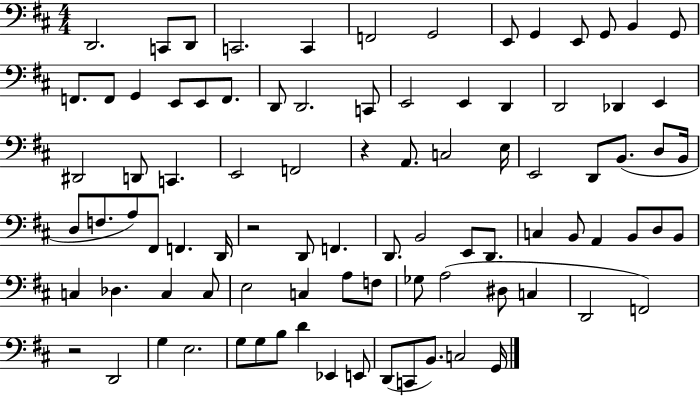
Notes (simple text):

D2/h. C2/e D2/e C2/h. C2/q F2/h G2/h E2/e G2/q E2/e G2/e B2/q G2/e F2/e. F2/e G2/q E2/e E2/e F2/e. D2/e D2/h. C2/e E2/h E2/q D2/q D2/h Db2/q E2/q D#2/h D2/e C2/q. E2/h F2/h R/q A2/e. C3/h E3/s E2/h D2/e B2/e. D3/e B2/s D3/e F3/e. A3/e F#2/e F2/q. D2/s R/h D2/e F2/q. D2/e. B2/h E2/e D2/e. C3/q B2/e A2/q B2/e D3/e B2/e C3/q Db3/q. C3/q C3/e E3/h C3/q A3/e F3/e Gb3/e A3/h D#3/e C3/q D2/h F2/h R/h D2/h G3/q E3/h. G3/e G3/e B3/e D4/q Eb2/q E2/e D2/e C2/e B2/e. C3/h G2/s